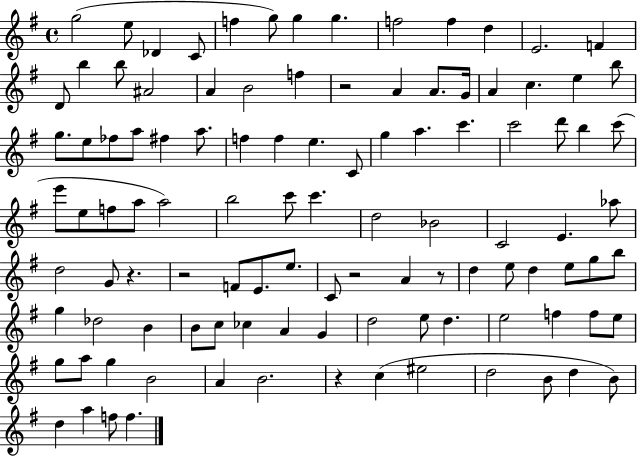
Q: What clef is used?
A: treble